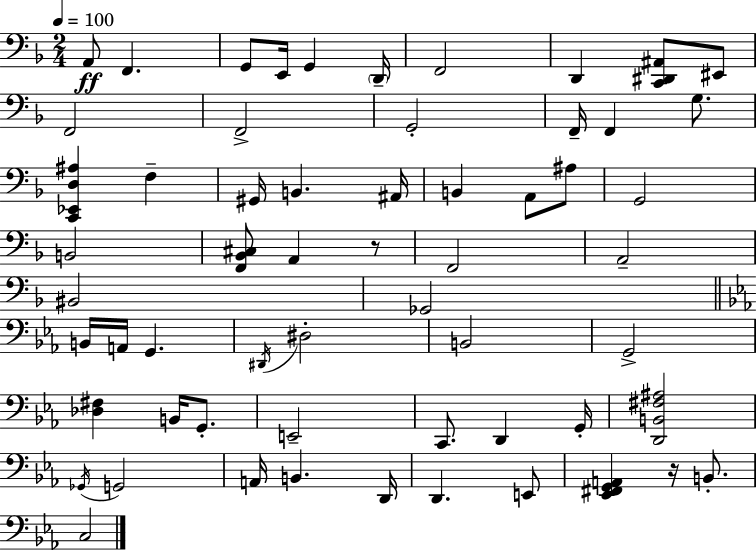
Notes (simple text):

A2/e F2/q. G2/e E2/s G2/q D2/s F2/h D2/q [C2,D#2,A#2]/e E#2/e F2/h F2/h G2/h F2/s F2/q G3/e. [C2,Eb2,D3,A#3]/q F3/q G#2/s B2/q. A#2/s B2/q A2/e A#3/e G2/h B2/h [F2,Bb2,C#3]/e A2/q R/e F2/h A2/h B#2/h Gb2/h B2/s A2/s G2/q. {D#2/s} D#3/h B2/h G2/h [Db3,F#3]/q B2/s G2/e. E2/h C2/e. D2/q G2/s [D2,B2,F#3,A#3]/h {Gb2/s} G2/h A2/s B2/q. D2/s D2/q. E2/e [Eb2,F#2,G2,A2]/q R/s B2/e. C3/h